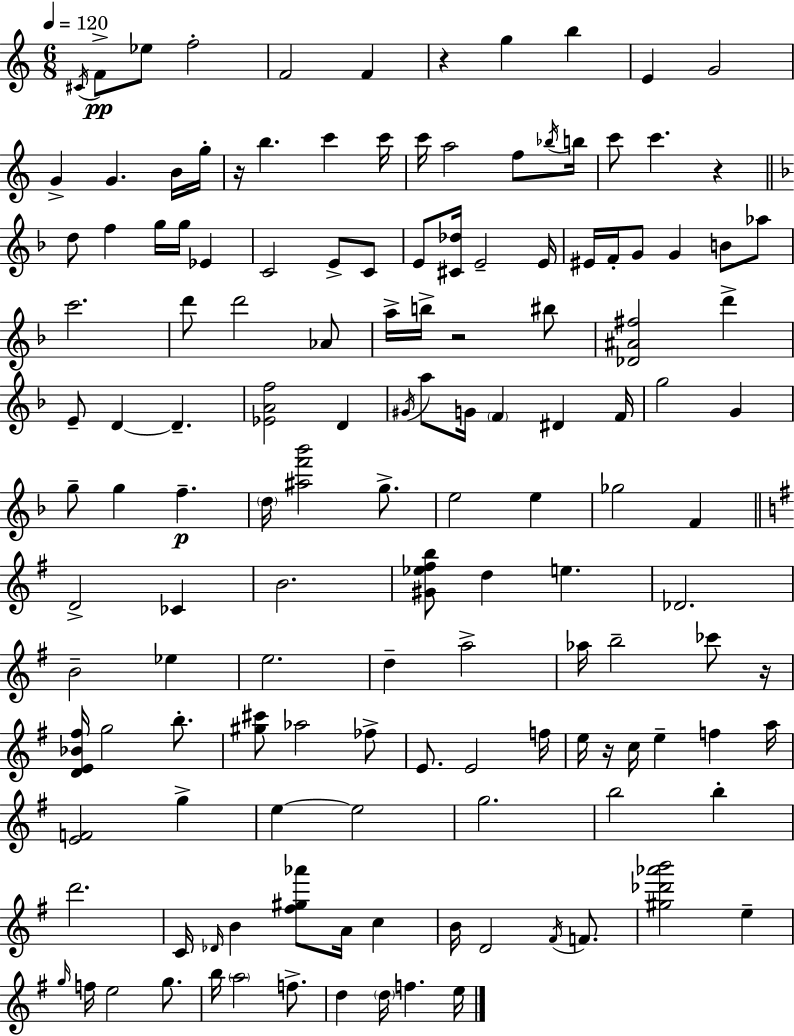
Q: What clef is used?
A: treble